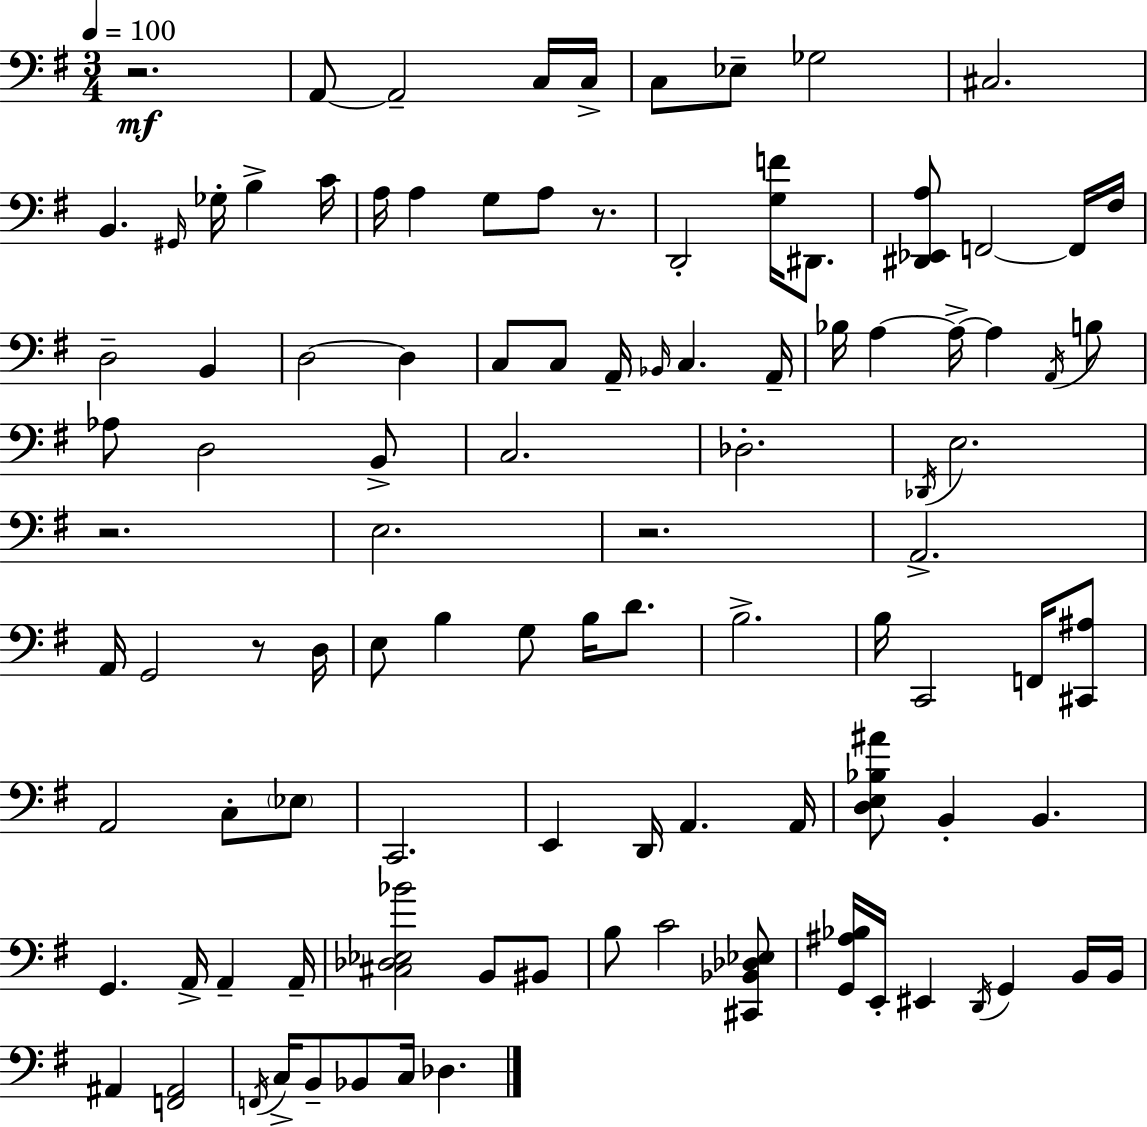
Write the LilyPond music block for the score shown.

{
  \clef bass
  \numericTimeSignature
  \time 3/4
  \key e \minor
  \tempo 4 = 100
  r2.\mf | a,8~ a,2-- c16 c16-> | c8 ees8-- ges2 | cis2. | \break b,4. \grace { gis,16 } ges16-. b4-> c'16 | a16 a4 g8 a8 r8. | d,2-. <g f'>16 dis,8. | <dis, ees, a>8 f,2~ f,16 fis16 | \break d2-- b,4 | d2~ d4 | c8 c8 a,16-- \grace { bes,16 } c4. a,16-- | bes16 a4~ a16->~ a4 \acciaccatura { a,16 } b8 | \break aes8 d2 b,8-> | c2. | des2.-. | \acciaccatura { des,16 } e2. | \break r2. | e2. | r2. | a,2.-> | \break a,16 g,2 r8 d16 | e8 b4 g8 b16 d'8. | b2.-> | b16 c,2 f,16 <cis, ais>8 | \break a,2 c8-. \parenthesize ees8 | c,2. | e,4 d,16 a,4. a,16 | <d e bes ais'>8 b,4-. b,4. | \break g,4. a,16-> a,4-- a,16-- | <cis des ees bes'>2 b,8 bis,8 | b8 c'2 <cis, bes, des ees>8 | <g, ais bes>16 e,16-. eis,4 \acciaccatura { d,16 } g,4 b,16 b,16 | \break ais,4 <f, ais,>2 | \acciaccatura { f,16 } c16-> b,8-- bes,8 c16 des4. | \bar "|."
}